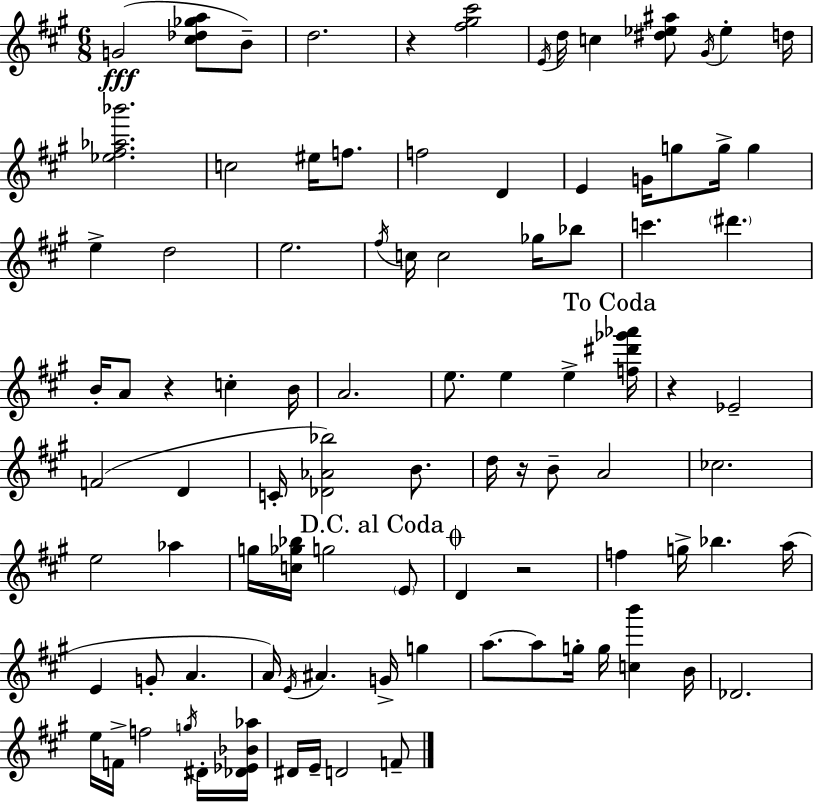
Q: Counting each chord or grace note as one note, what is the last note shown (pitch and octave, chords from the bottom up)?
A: F4